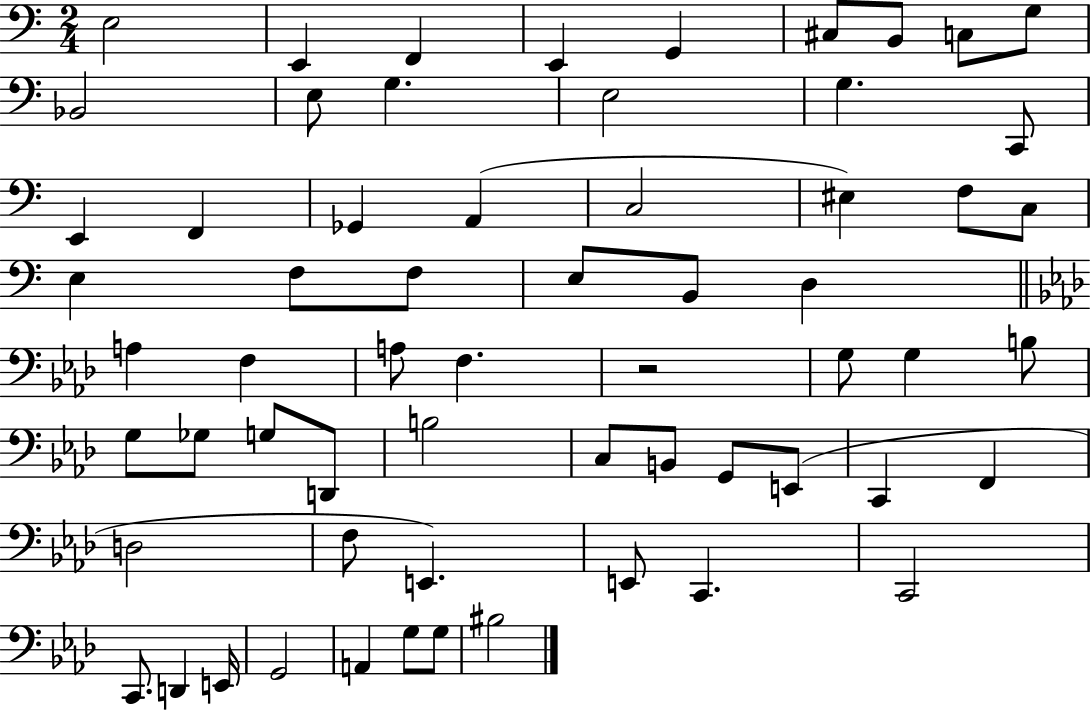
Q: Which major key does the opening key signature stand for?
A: C major